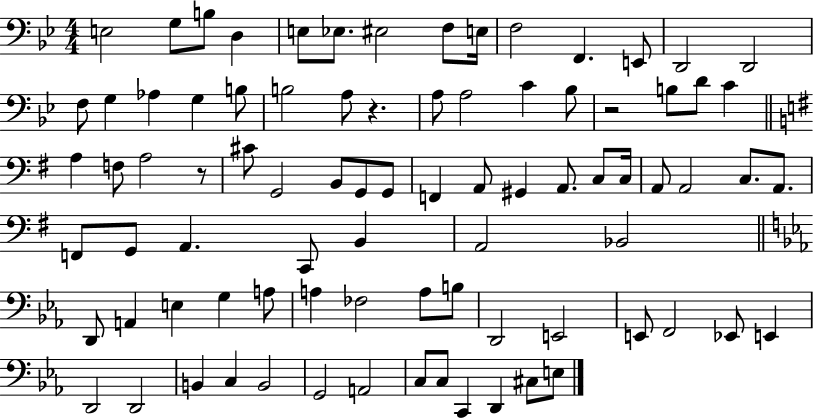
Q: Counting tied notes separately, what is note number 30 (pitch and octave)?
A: F3